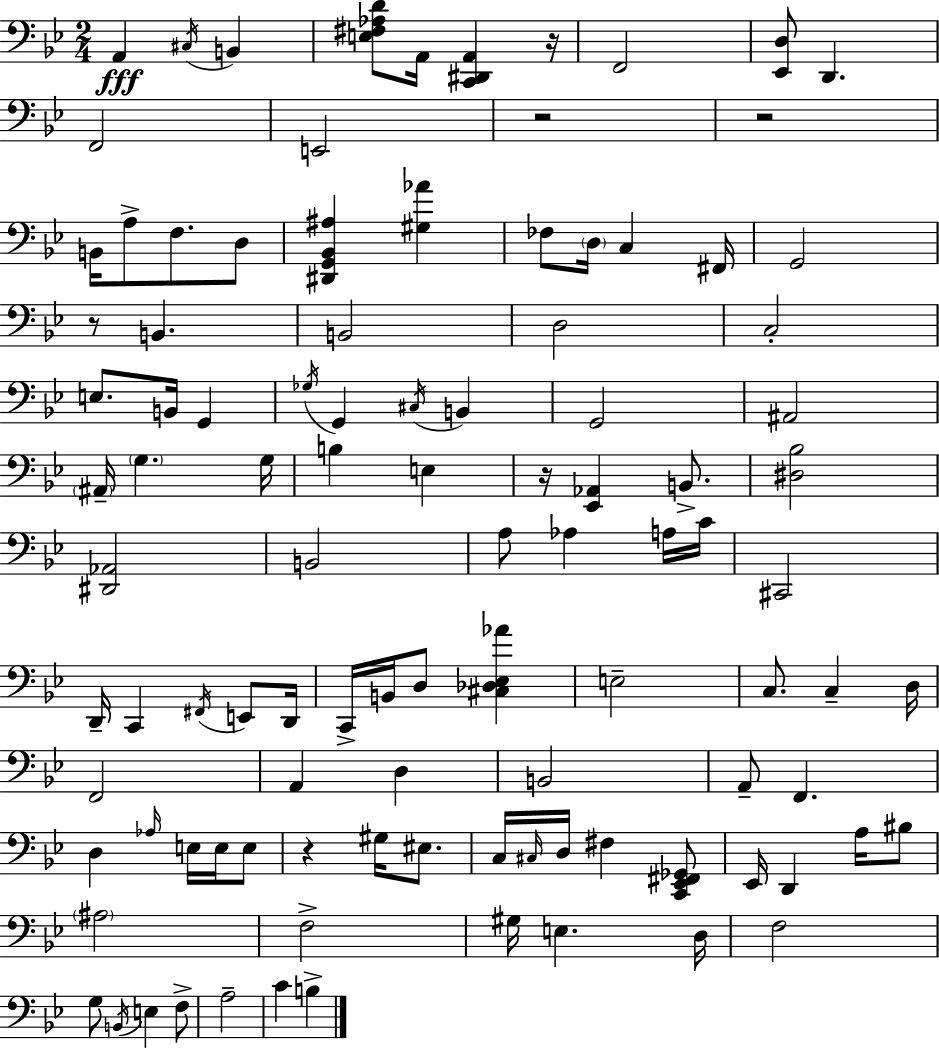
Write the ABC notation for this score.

X:1
T:
M:2/4
L:1/8
K:Bb clef=bass
!fff!A,,2 {/^C,/2} =B,,2 | [=E,^F,_A,D] =A,,/2 [C,,^D,,=A,,]2 z/2 | F,,4 | [E,,D,] D,,3 |
F,,4 | =E,,4 | z4 | z4 |
=B,,/2 !accent!A, F,3/2 D, | [^D,,G,,B,,^A,]2 [^G,_A]2 | _F, D,/2 C,2 ^F,,/2 | G,,4 |
z =B,,3 | =B,,4 | D,4 | .C,4 |
=E,3/2 =B,,/2 G,,2 | {/_G,/2} =G,,2 {/^C,/2} =B,,2 | G,,4 | ^A,,4 |
!tenuto!^A,,/2 G,3 G,/2 | =B,2 =E,2 | z/2 [E,,_A,,]2 !accent!=B,,3/2 | [^D,B,]4 |
[^D,,_A,,]4 | =B,,4 | A, _A,2 =A,/2 C/2 | ^C,,4 |
!tenuto!D,,/2 C,,2 {/^F,,/2} =E,, D,,/2 | !accent!C,,/2 =B,,/2 D, [^C,_D,E,_A]2 | !tenuto!=E,4 | C,3/2 !tenuto!C,2 D,/2 |
F,,4 | A,,2 D,2 | =B,,4 | !tenuto!A,, F,,3 |
D,2 {_A,/2} =E,/2 =E,/2 =E, | z2 ^G,/2 ^E,3/2 | C,/2 {^C,/2} D,/2 ^F,2 [=C,,E,,^F,,_G,,] | E,,/2 D,,2 A,/2 ^B, |
^A,4 | !accent!F,4 | ^G,/2 =E,3 D,/2 | F,4 |
G, {/=B,,/2} =E,2 !accent!F, | !tenuto!A,4 | C2 !accent!=B,2 |]